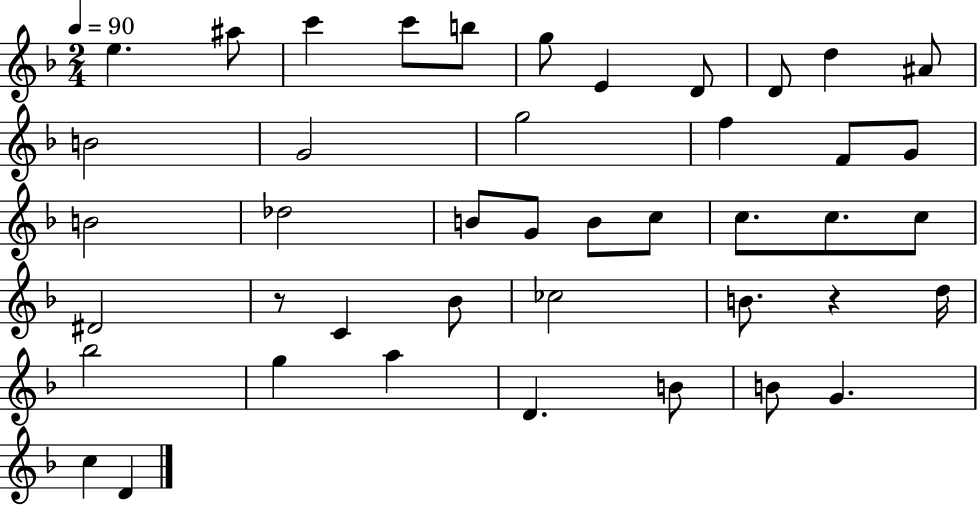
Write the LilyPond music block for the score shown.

{
  \clef treble
  \numericTimeSignature
  \time 2/4
  \key f \major
  \tempo 4 = 90
  e''4. ais''8 | c'''4 c'''8 b''8 | g''8 e'4 d'8 | d'8 d''4 ais'8 | \break b'2 | g'2 | g''2 | f''4 f'8 g'8 | \break b'2 | des''2 | b'8 g'8 b'8 c''8 | c''8. c''8. c''8 | \break dis'2 | r8 c'4 bes'8 | ces''2 | b'8. r4 d''16 | \break bes''2 | g''4 a''4 | d'4. b'8 | b'8 g'4. | \break c''4 d'4 | \bar "|."
}